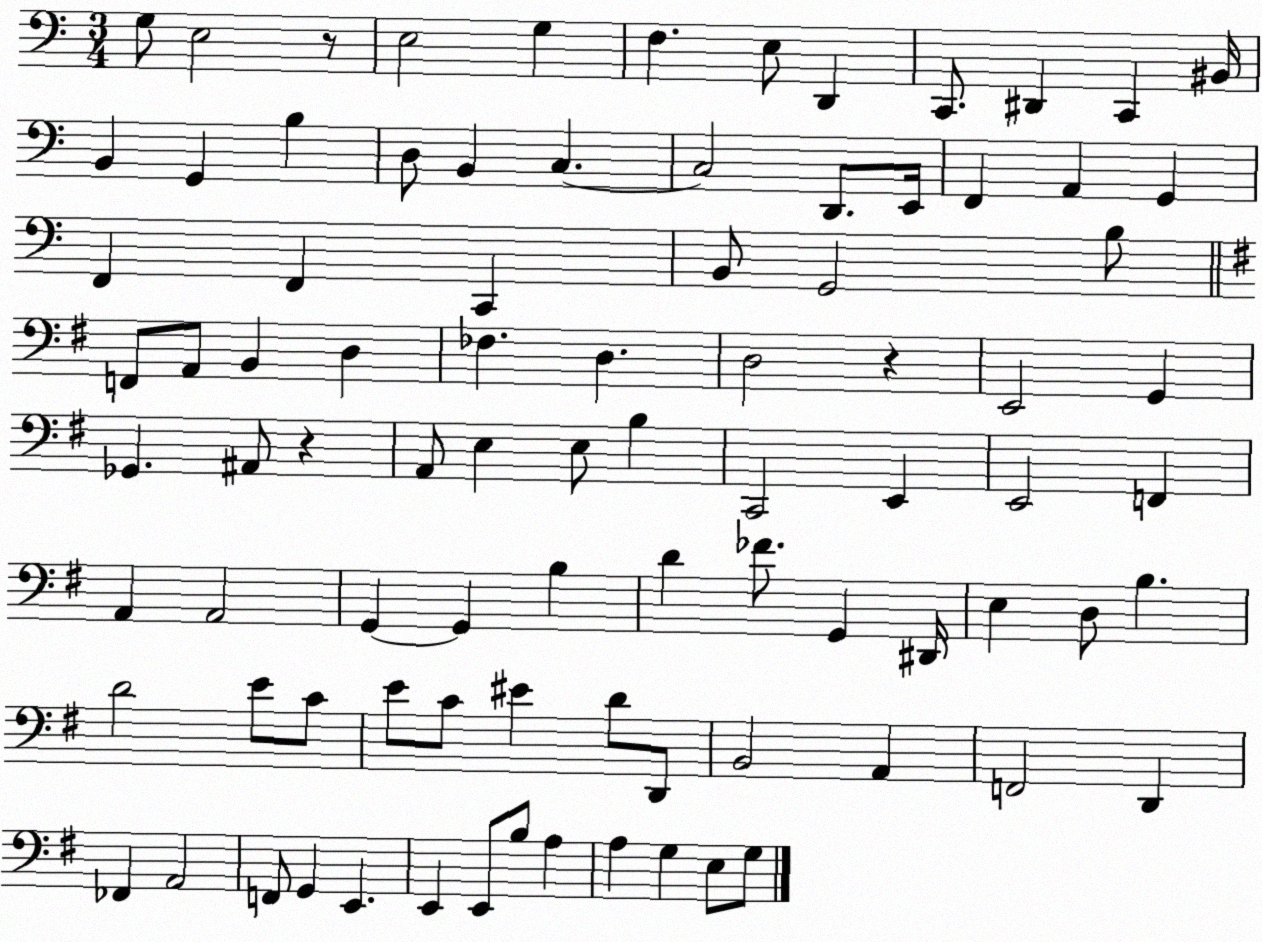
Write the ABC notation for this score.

X:1
T:
M:3/4
L:1/8
K:C clef=bass
G, E,4 z | E,4 G,2 | F,3 E, D,,2 | C,,3/2 ^D,,2 C,,2 ^B,,/2 |
B,,2 G,,2 B,2 | D, B,,2 C,3- | C,4 D,,3/2 E,,/2 | F,,2 A,,2 G,,2 |
F,,2 F,,2 C,,2 | B,, G,,4 B, ||
K:Em clef=bass
=F,, A,, B,,2 D,2 | _F,3 D,3 | D,4 z2 | E,,4 G,,2 |
_G,,3 ^A,, z2 | A,, E,2 E, B,2 | C,,4 E,,2 | E,,4 =F,,2 |
A,,2 A,,4 | G,,2- G,,2 B,2 | D2 _F3/2 G,,2 ^D,,/2 | E,2 D, B,3 |
D4 E C | E C ^E2 D D,, | B,,4 A,,2 | =F,,4 D,,2 |
_F,,2 A,,4 | =F,, G,,2 E,,3 | E,,2 E,, B, A,2 | A,2 G,2 E, G, |]